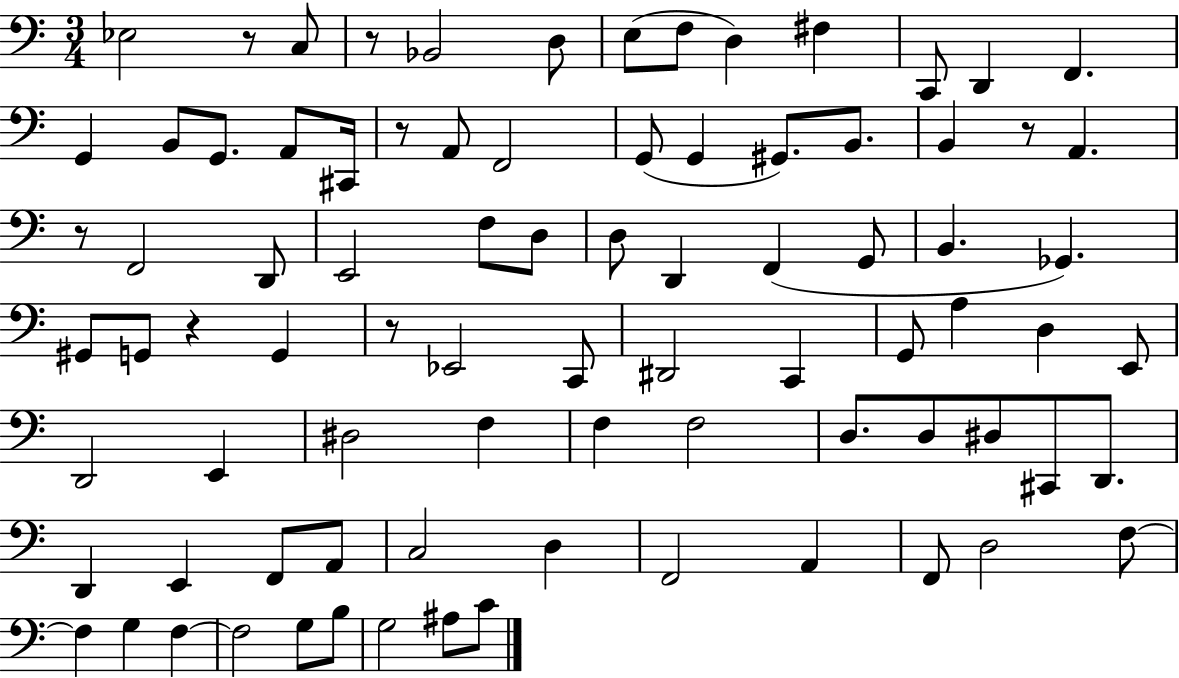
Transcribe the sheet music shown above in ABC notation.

X:1
T:
M:3/4
L:1/8
K:C clef=bass
_E,4 z C, | z _B,,4 D, | (E, F, D,2) ^F,2 | C,, D,,2 F,,3 |
G,,2 B,, G,,3/2 A,, ^C,,/2 | z A,, F,,4 | (G,, G,,2 ^G,,3/2) B,,3/2 | B,,2 z A,,3 |
z F,,4 D,, | E,,4 F, D, | D, D,,2 (F,,2 G,, | B,,3 _G,,3) |
^G,, =G,, z2 =G,,2 | z _E,,4 C,, | ^D,,4 C,,2 | G,, A,2 D,2 E,, |
D,,4 E,,2 | ^D,4 F,2 | F,2 F,4 | D,3/2 D, ^D, ^C,, =D,,3/2 |
D,,2 E,,2 F,, A,, | C,4 D,2 | F,,4 A,,2 | F,, D,4 F,- |
F,2 G,2 F,2- | F,4 G, B, | G,4 ^A, C |]